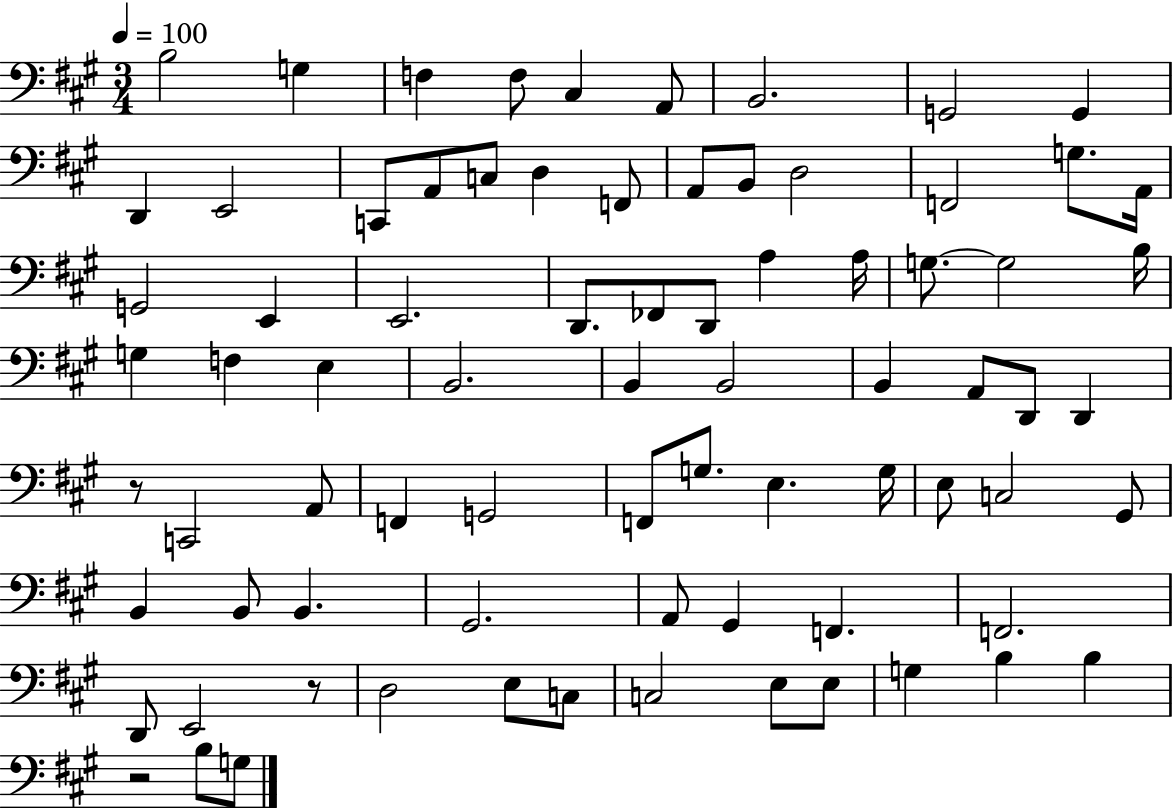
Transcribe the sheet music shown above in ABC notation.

X:1
T:
M:3/4
L:1/8
Q:1/4=100
K:A clef=bass
B,4 =G,2 | =F,2 =F, C,2 A,, | B,,6 | =G,,4 =G,,2 |
D,,2 E,,4 | =C,, A,, =C, D,2 =F,, | A,, B,, D,4 | =F,,4 =G,3/2 A,,/2 |
=G,,4 E,,2 | E,,6 | D,,3/2 _F,, D,, A,2 A,/2 | =G,3/2- =G,4 B,/2 |
=G,2 =F,2 E,2 | B,,6 | B,,2 B,,4 | B,,2 A,, D,, D,,2 |
z =C,,4 A,, | =F,,2 =G,,4 | =F,, =G,3/2 E,3 =G,/2 | E, =C,4 G,, |
B,,2 B,, B,,3 | G,,6 | A,, G,,2 =F,,3 | =F,,6 |
D,, E,,4 z | D,4 E, =C, | =C,4 E, E, | =G,2 B,2 B,2 |
z4 B, =G, |]